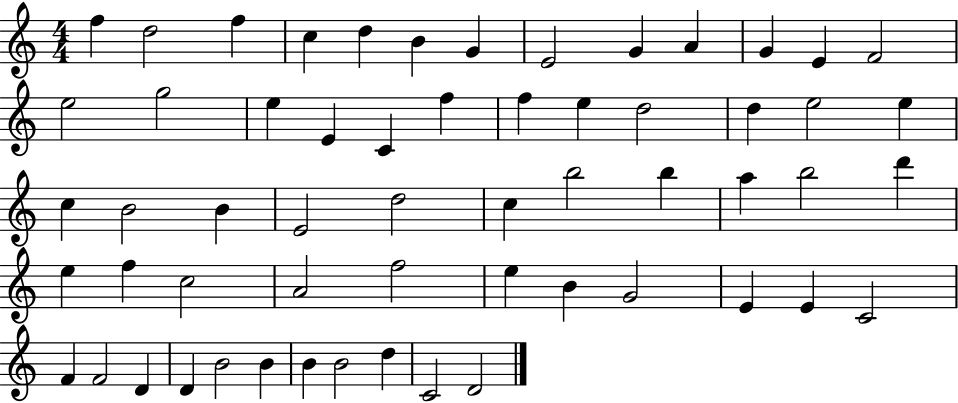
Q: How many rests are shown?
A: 0